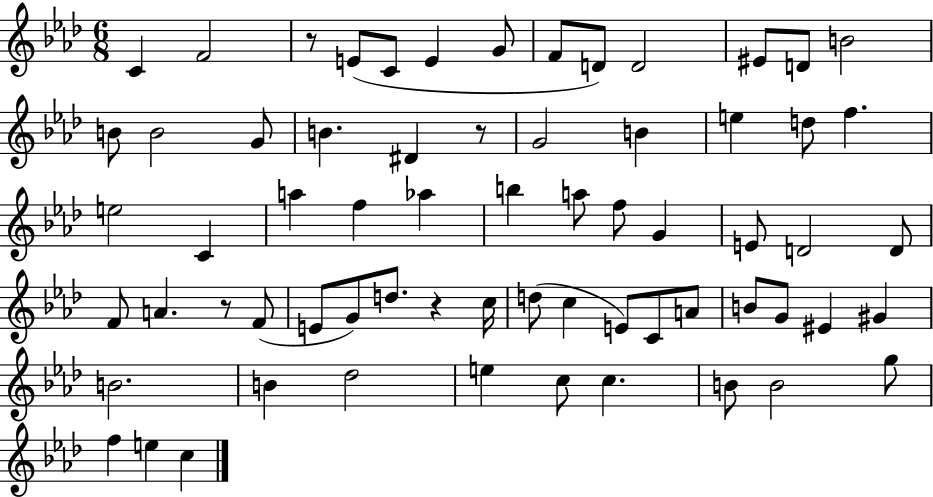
C4/q F4/h R/e E4/e C4/e E4/q G4/e F4/e D4/e D4/h E#4/e D4/e B4/h B4/e B4/h G4/e B4/q. D#4/q R/e G4/h B4/q E5/q D5/e F5/q. E5/h C4/q A5/q F5/q Ab5/q B5/q A5/e F5/e G4/q E4/e D4/h D4/e F4/e A4/q. R/e F4/e E4/e G4/e D5/e. R/q C5/s D5/e C5/q E4/e C4/e A4/e B4/e G4/e E#4/q G#4/q B4/h. B4/q Db5/h E5/q C5/e C5/q. B4/e B4/h G5/e F5/q E5/q C5/q